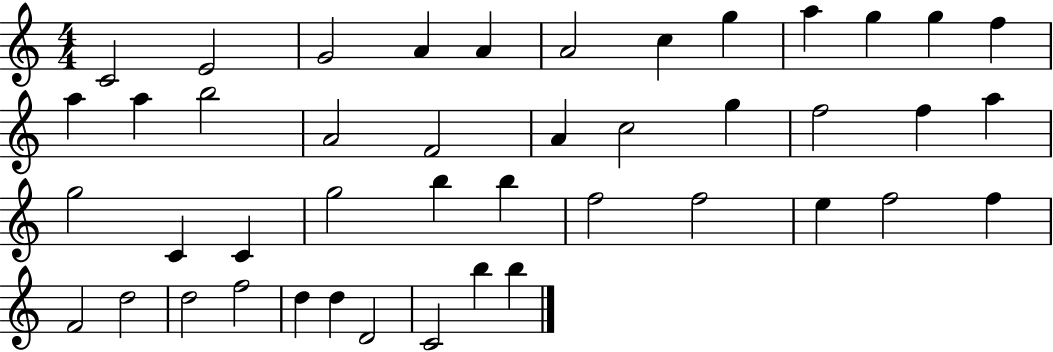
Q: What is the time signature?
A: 4/4